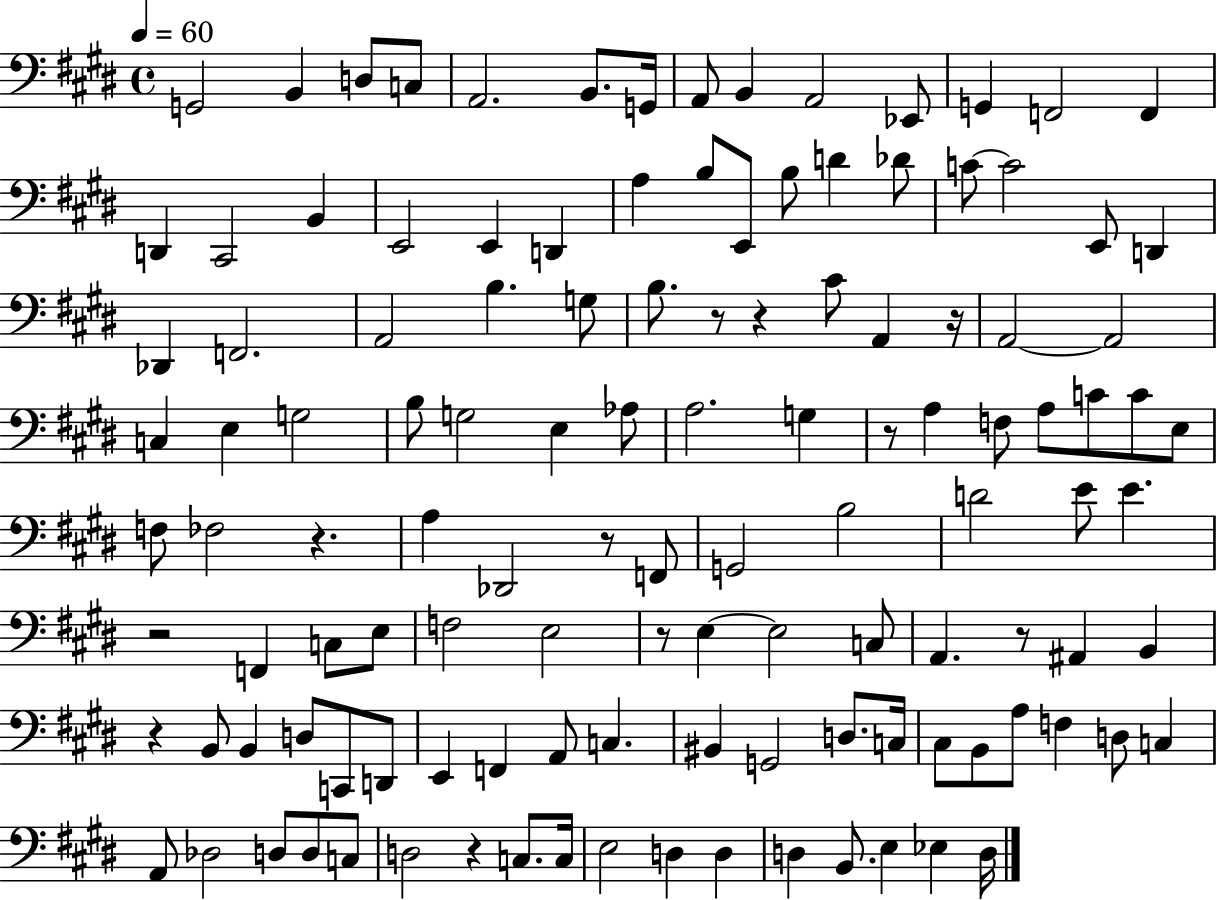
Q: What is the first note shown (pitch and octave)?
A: G2